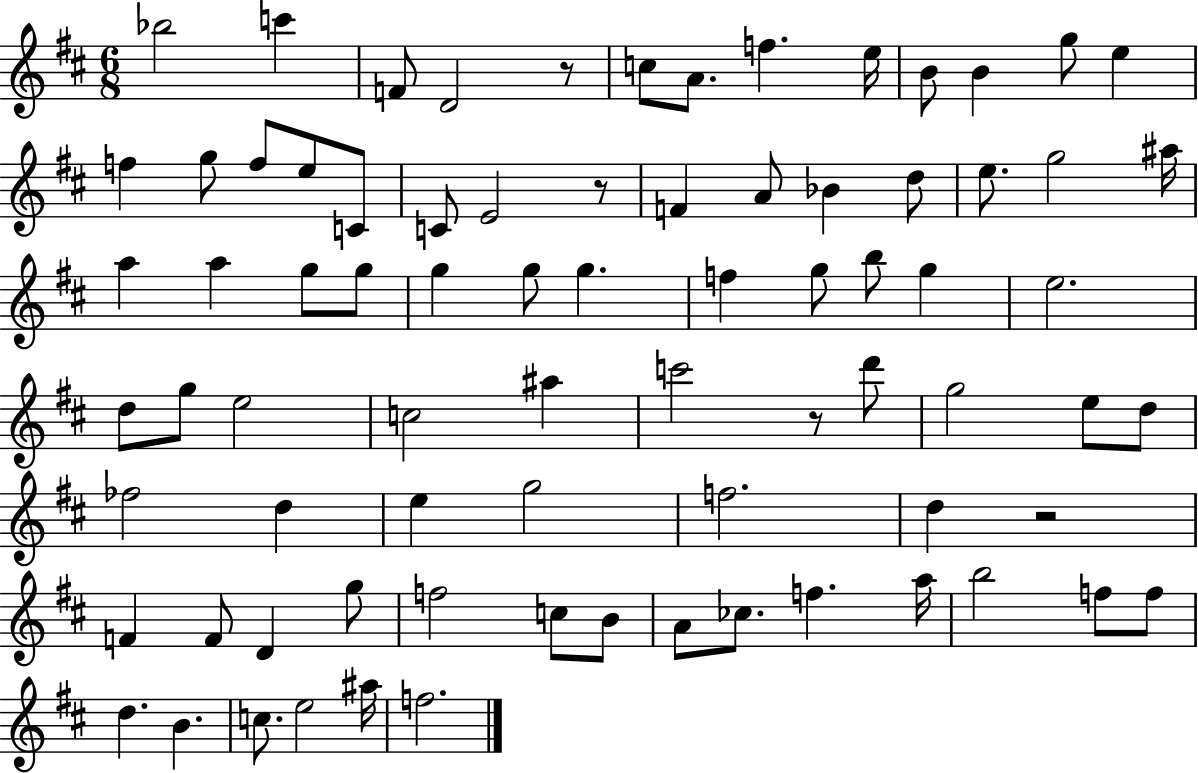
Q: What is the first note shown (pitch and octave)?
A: Bb5